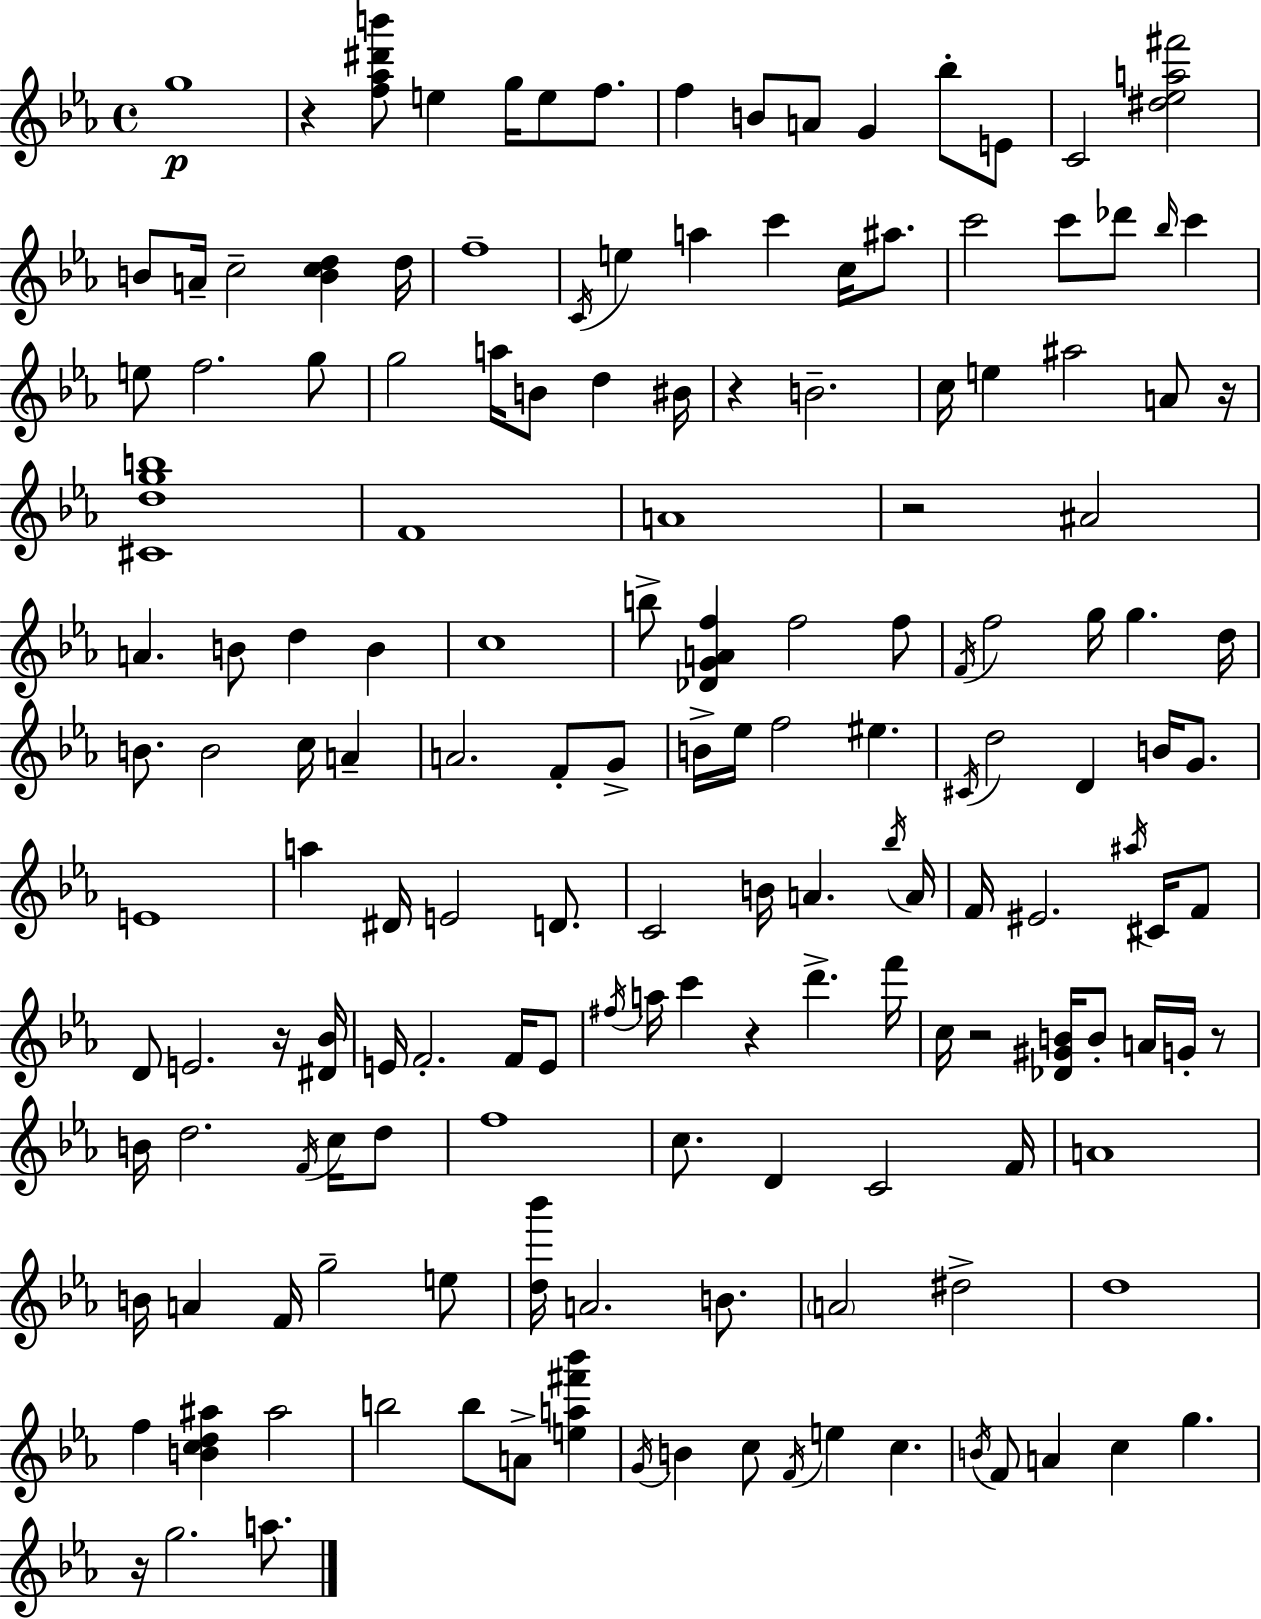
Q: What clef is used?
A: treble